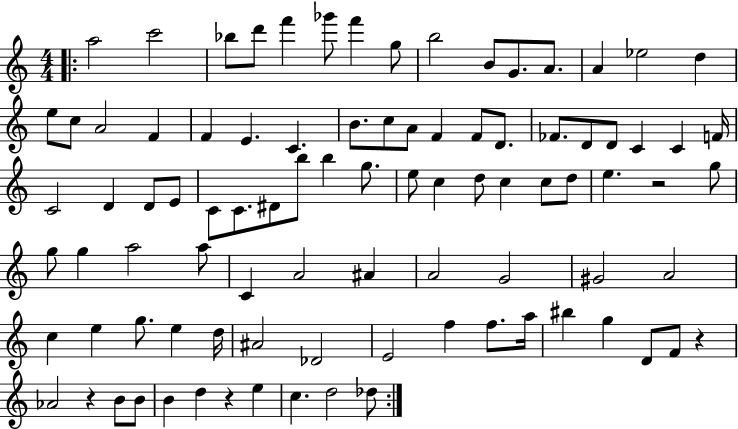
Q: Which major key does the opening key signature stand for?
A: C major